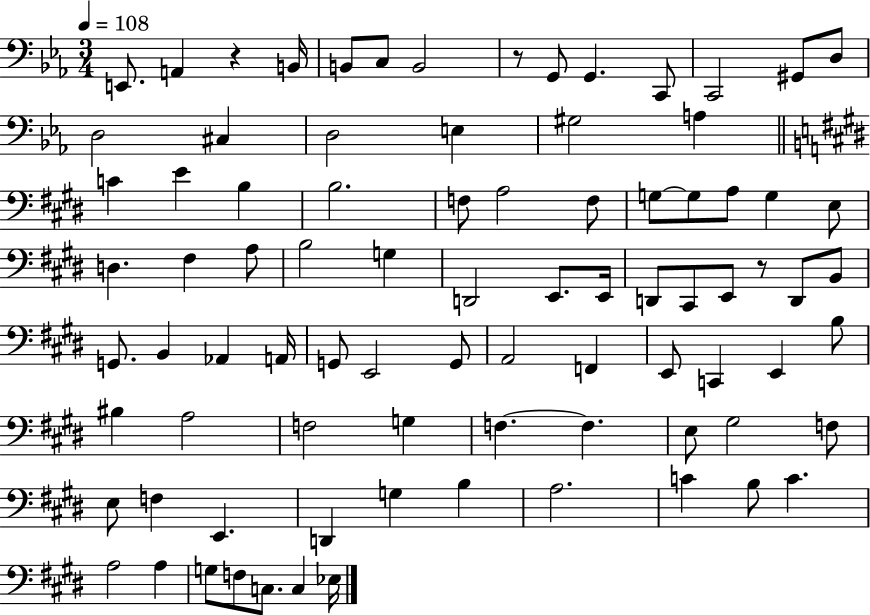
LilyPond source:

{
  \clef bass
  \numericTimeSignature
  \time 3/4
  \key ees \major
  \tempo 4 = 108
  e,8. a,4 r4 b,16 | b,8 c8 b,2 | r8 g,8 g,4. c,8 | c,2 gis,8 d8 | \break d2 cis4 | d2 e4 | gis2 a4 | \bar "||" \break \key e \major c'4 e'4 b4 | b2. | f8 a2 f8 | g8~ g8 a8 g4 e8 | \break d4. fis4 a8 | b2 g4 | d,2 e,8. e,16 | d,8 cis,8 e,8 r8 d,8 b,8 | \break g,8. b,4 aes,4 a,16 | g,8 e,2 g,8 | a,2 f,4 | e,8 c,4 e,4 b8 | \break bis4 a2 | f2 g4 | f4.~ f4. | e8 gis2 f8 | \break e8 f4 e,4. | d,4 g4 b4 | a2. | c'4 b8 c'4. | \break a2 a4 | g8 f8 c8. c4 ees16 | \bar "|."
}